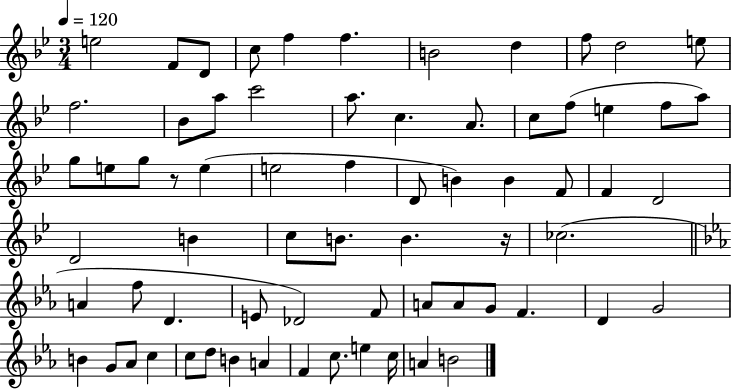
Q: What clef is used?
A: treble